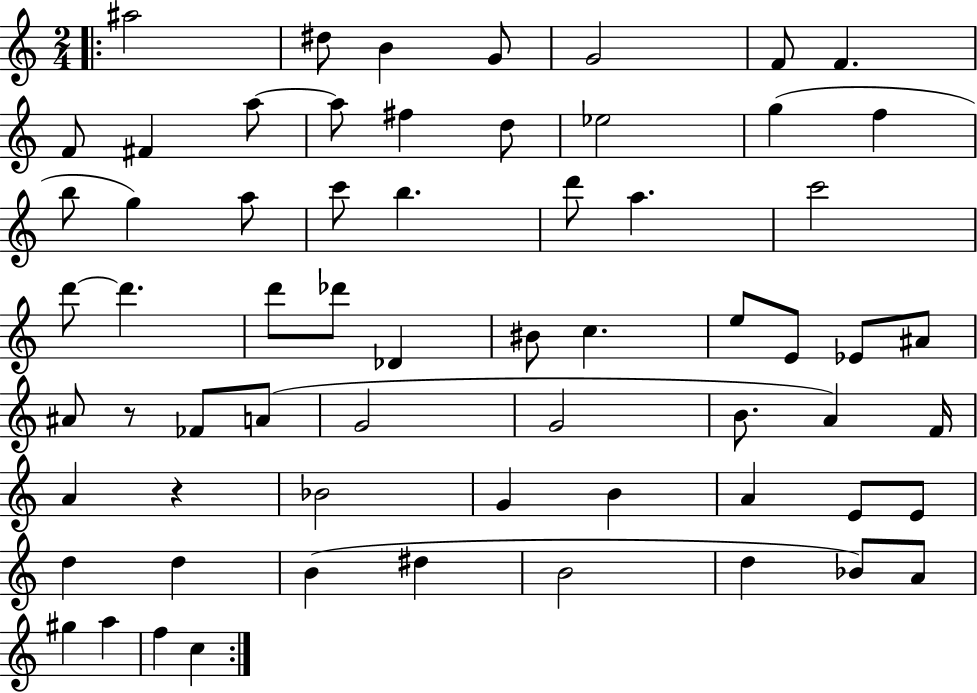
X:1
T:
M:2/4
L:1/8
K:C
|: ^a4 | ^d B2 G | G4 | F F3 |
F ^F2 a- | a ^f2 d | _e4 | (g2 f2 |
b g2) a | c' b3 | d' a3 | c'4 |
d'- d'3 | d' _d' _D2 | ^B c3 | e E _E ^A |
^A z _F (=A | G4 | G4 | B3/2 A2) F/2 |
A2 z2 | _B4 | G2 B2 | A2 E E |
d2 d2 | (B2 ^d2 | B4 | d2 _B) A |
^g2 a2 | f2 c2 :|